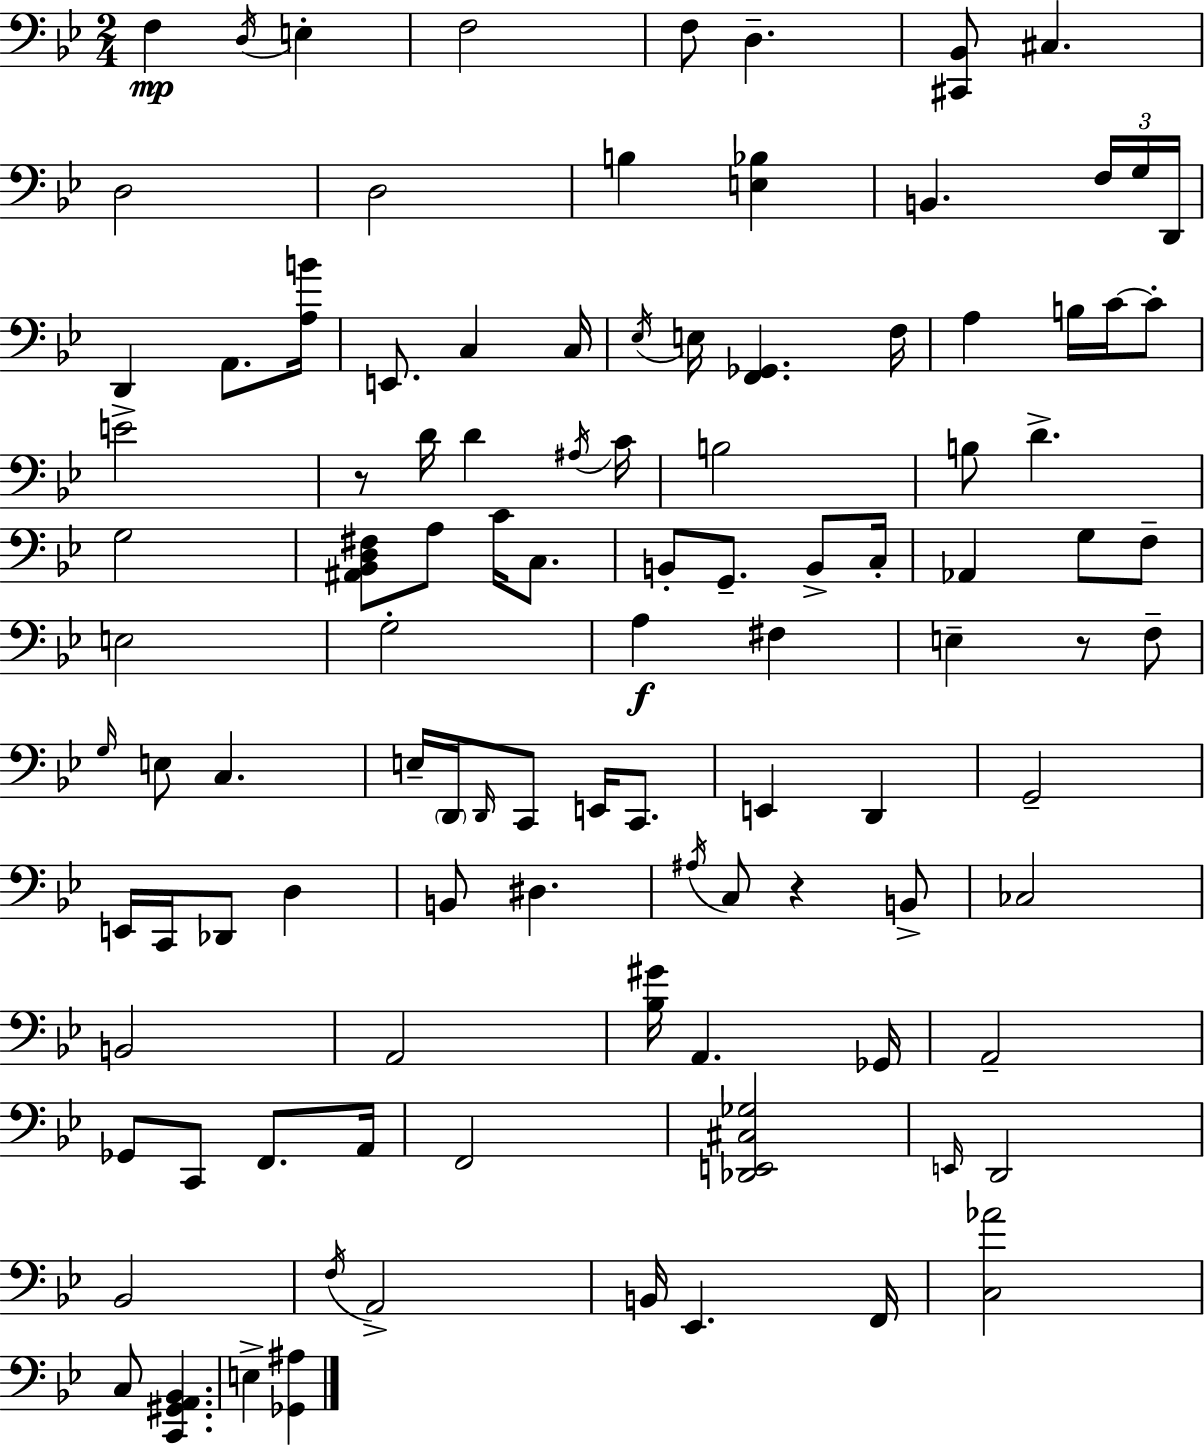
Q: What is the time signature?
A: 2/4